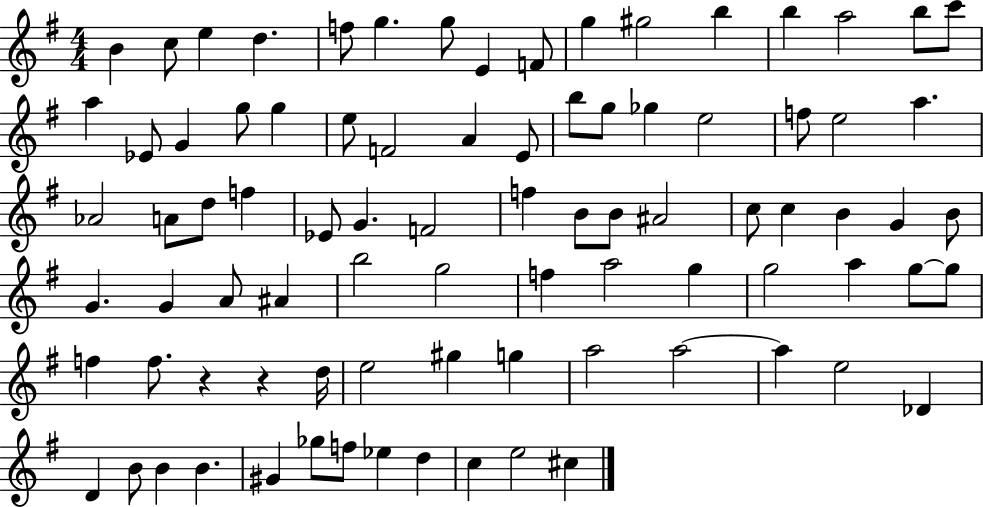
B4/q C5/e E5/q D5/q. F5/e G5/q. G5/e E4/q F4/e G5/q G#5/h B5/q B5/q A5/h B5/e C6/e A5/q Eb4/e G4/q G5/e G5/q E5/e F4/h A4/q E4/e B5/e G5/e Gb5/q E5/h F5/e E5/h A5/q. Ab4/h A4/e D5/e F5/q Eb4/e G4/q. F4/h F5/q B4/e B4/e A#4/h C5/e C5/q B4/q G4/q B4/e G4/q. G4/q A4/e A#4/q B5/h G5/h F5/q A5/h G5/q G5/h A5/q G5/e G5/e F5/q F5/e. R/q R/q D5/s E5/h G#5/q G5/q A5/h A5/h A5/q E5/h Db4/q D4/q B4/e B4/q B4/q. G#4/q Gb5/e F5/e Eb5/q D5/q C5/q E5/h C#5/q